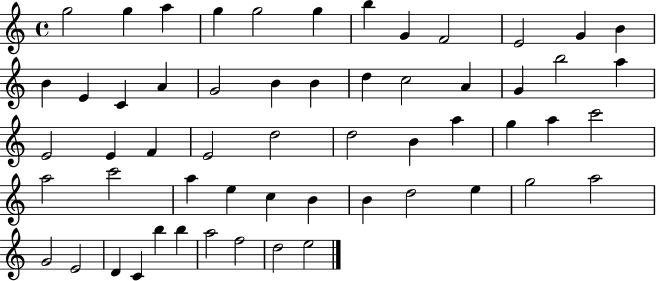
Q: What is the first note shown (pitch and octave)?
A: G5